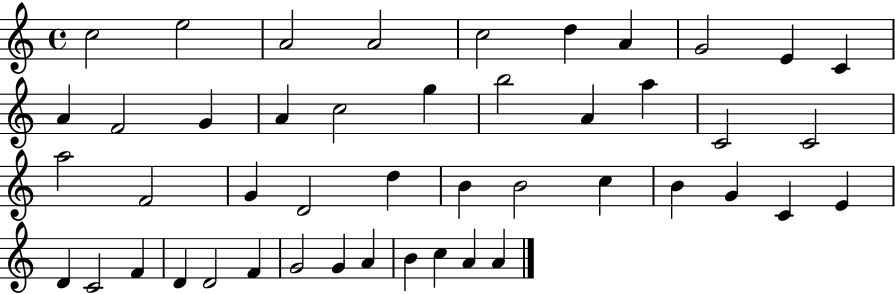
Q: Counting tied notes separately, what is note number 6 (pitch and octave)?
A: D5